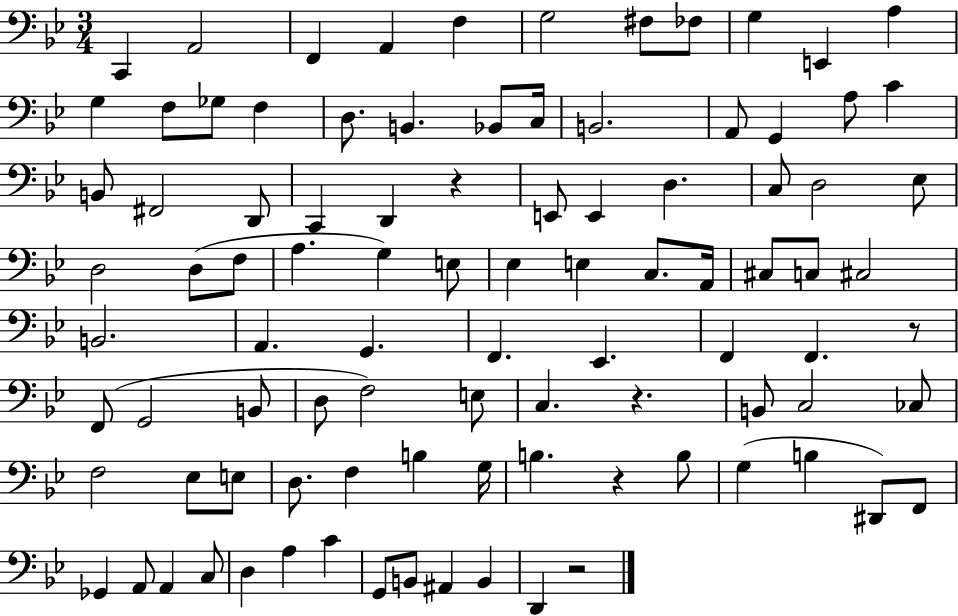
{
  \clef bass
  \numericTimeSignature
  \time 3/4
  \key bes \major
  c,4 a,2 | f,4 a,4 f4 | g2 fis8 fes8 | g4 e,4 a4 | \break g4 f8 ges8 f4 | d8. b,4. bes,8 c16 | b,2. | a,8 g,4 a8 c'4 | \break b,8 fis,2 d,8 | c,4 d,4 r4 | e,8 e,4 d4. | c8 d2 ees8 | \break d2 d8( f8 | a4. g4) e8 | ees4 e4 c8. a,16 | cis8 c8 cis2 | \break b,2. | a,4. g,4. | f,4. ees,4. | f,4 f,4. r8 | \break f,8( g,2 b,8 | d8 f2) e8 | c4. r4. | b,8 c2 ces8 | \break f2 ees8 e8 | d8. f4 b4 g16 | b4. r4 b8 | g4( b4 dis,8) f,8 | \break ges,4 a,8 a,4 c8 | d4 a4 c'4 | g,8 b,8 ais,4 b,4 | d,4 r2 | \break \bar "|."
}